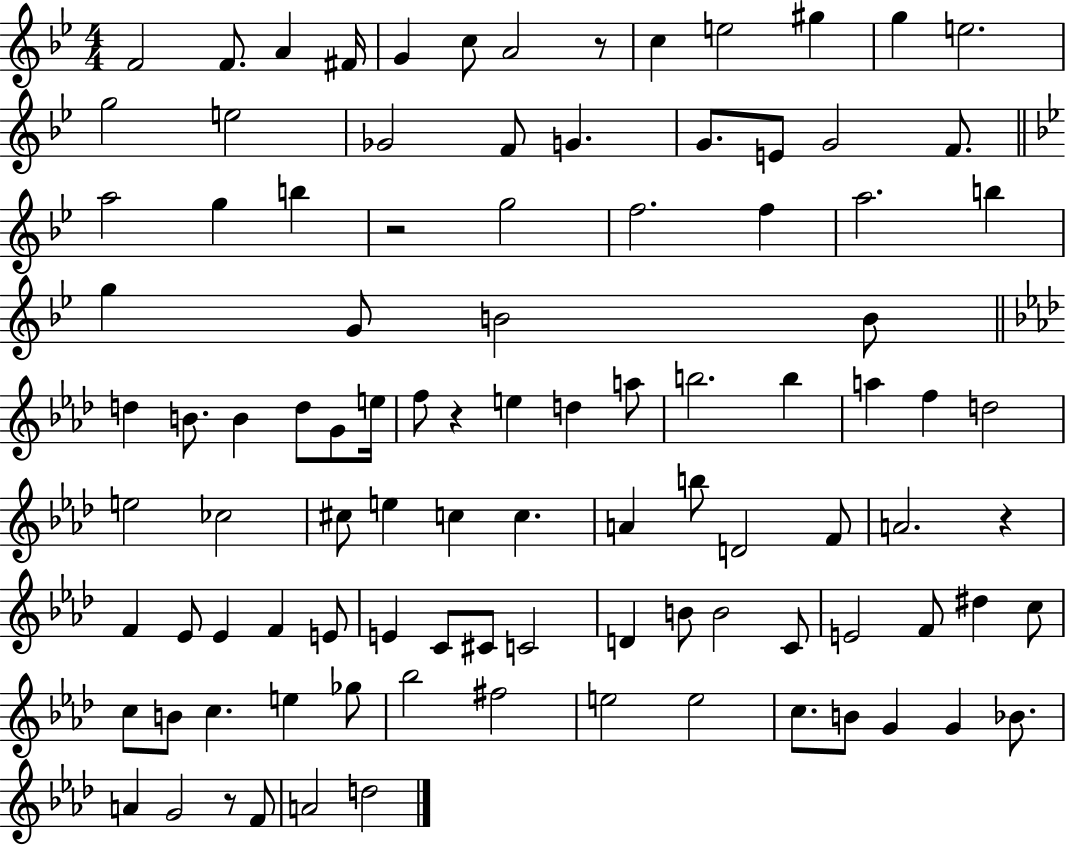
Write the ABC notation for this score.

X:1
T:
M:4/4
L:1/8
K:Bb
F4 F3/2 A2 ^F/2 | G2 c A4 z | c2 =e4 ^g2 | g2 =e6 |
g4 =e4 | _G4 F =G3 | G3/2 =E G4 F3/2 ||
K:Gm
a4 g2 =b2 | z4 g4 | f6 f2 | a6 =b2 |
g2 G =B4 =B ||
K:Ab
=d2 =B3/2 =B2 =d G =e/2 | f z2 =e2 =d2 =a | =b6 =b2 | =a2 f2 =d4 |
=e4 _c4 | ^c =e2 =c2 =c3 | =A2 =b =D4 F | =A6 z2 |
F2 E E2 F2 =E | =E2 C ^C =C4 | =D2 =B =B4 C | =E4 F ^d2 c |
c =B c3 =e2 _g | b4 ^f4 | =e4 =e4 | c3/2 =B G2 G2 _B3/2 |
=A2 G4 z F | =A4 =d4 |]